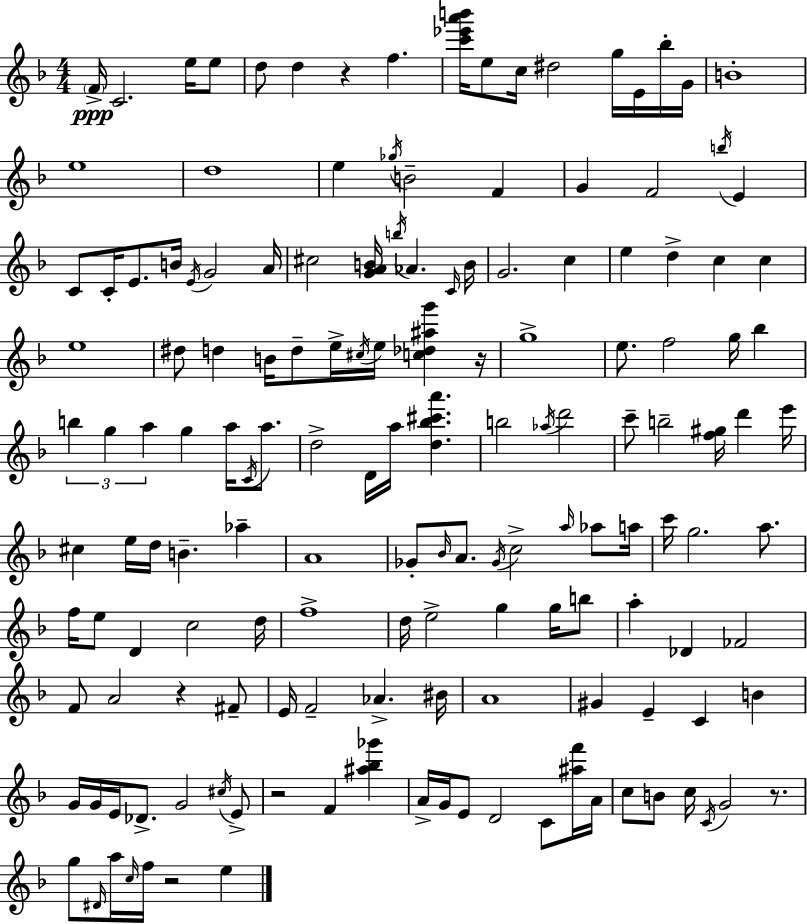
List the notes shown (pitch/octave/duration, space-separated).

F4/s C4/h. E5/s E5/e D5/e D5/q R/q F5/q. [C6,Eb6,A6,B6]/s E5/e C5/s D#5/h G5/s E4/s Bb5/s G4/s B4/w E5/w D5/w E5/q {Gb5/s} B4/h F4/q G4/q F4/h {B5/s} E4/q C4/e C4/s E4/e. B4/s {E4/s} G4/h A4/s C#5/h [G4,A4,B4]/s {B5/s} Ab4/q. {C4/s} B4/s G4/h. C5/q E5/q D5/q C5/q C5/q E5/w D#5/e D5/q B4/s D5/e E5/s {C#5/s} E5/s [C5,Db5,A#5,G6]/q R/s G5/w E5/e. F5/h G5/s Bb5/q 3(B5/q G5/q A5/q) G5/q A5/s {C4/s} A5/e. D5/h D4/s A5/s [D5,Bb5,C#6,A6]/q. B5/h {Ab5/s} D6/h C6/e B5/h [F5,G#5]/s D6/q E6/s C#5/q E5/s D5/s B4/q. Ab5/q A4/w Gb4/e {Bb4/s} A4/e. {Gb4/s} C5/h {A5/s} Ab5/e A5/s C6/s G5/h. A5/e. F5/s E5/e D4/q C5/h D5/s F5/w D5/s E5/h G5/q G5/s B5/e A5/q Db4/q Fb4/h F4/e A4/h R/q F#4/e E4/s F4/h Ab4/q. B#4/s A4/w G#4/q E4/q C4/q B4/q G4/s G4/s E4/s Db4/e. G4/h {C#5/s} E4/e R/h F4/q [A#5,Bb5,Gb6]/q A4/s G4/s E4/e D4/h C4/e [A#5,F6]/s A4/s C5/e B4/e C5/s {C4/s} G4/h R/e. G5/e {D#4/s} A5/s {C5/s} F5/s R/h E5/q